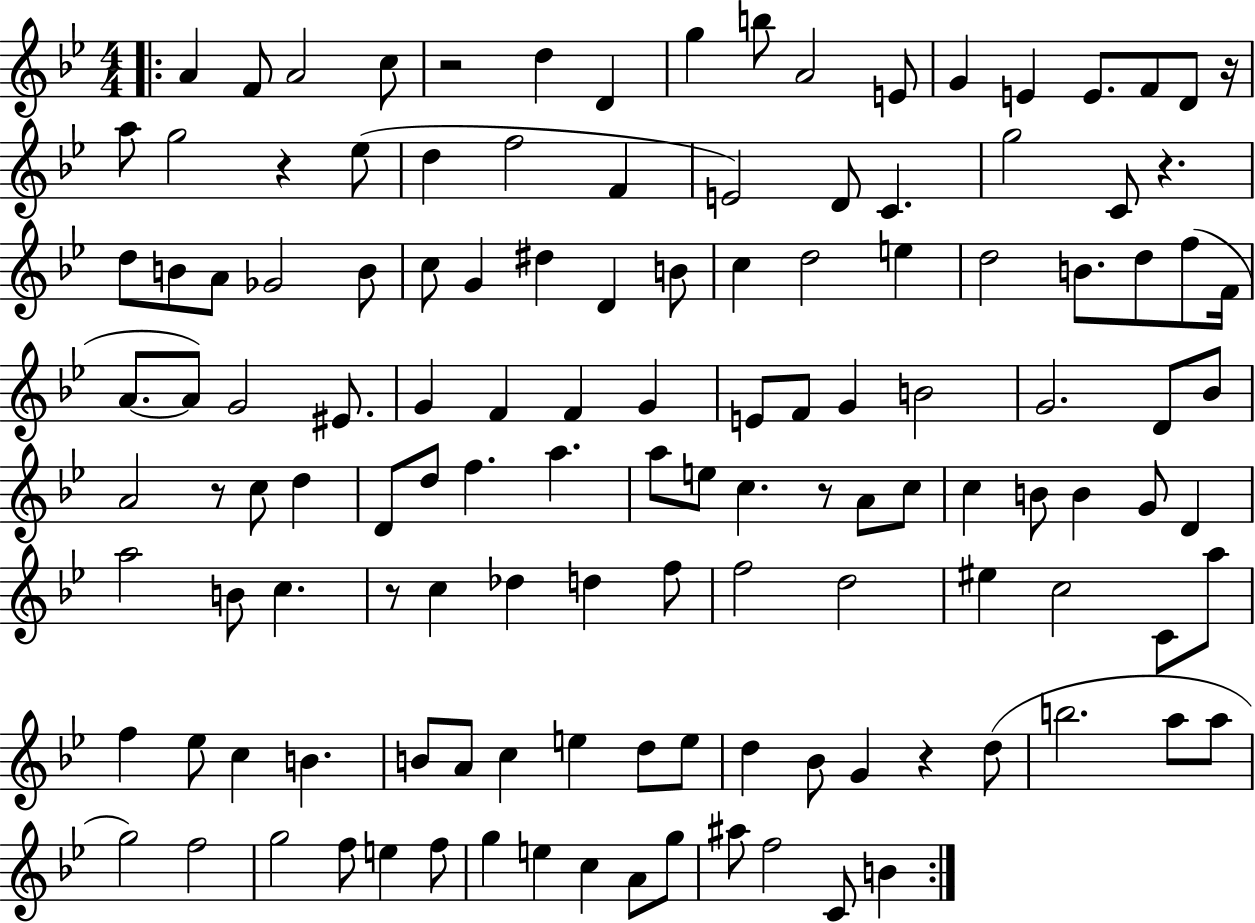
X:1
T:
M:4/4
L:1/8
K:Bb
|: A2 F A4 c | z4 d2 D2 | g2 =b A4 =E | G2 =E2 =E3/2 F D z/2 |
a g4 z2 (e | d2 f4 F2 | =E4) D C3 | g4 C z3 |
d =B A _G4 =B | c G2 ^d2 =D2 =B | c2 d4 =e2 | d4 =B3/2 d (f F/2 |
A3/2- A) G4 ^E3/2 | G2 F2 F2 G2 | =E F G2 =B4 | G6 D B |
A4 z c d2 | D d f3 a3 | a =e c3 z A c | c2 =B =B2 G D2 |
a4 =B c3 | z c2 _d2 =d2 f | f4 d4 | ^e2 c4 C a |
f2 e c2 =B3 | =B A c2 =e2 d =e | d2 B G2 z2 (d | =b6 a a |
g4) f4 | g4 f =e2 f | g2 =e2 c2 A g | ^a f4 C =B2 :|